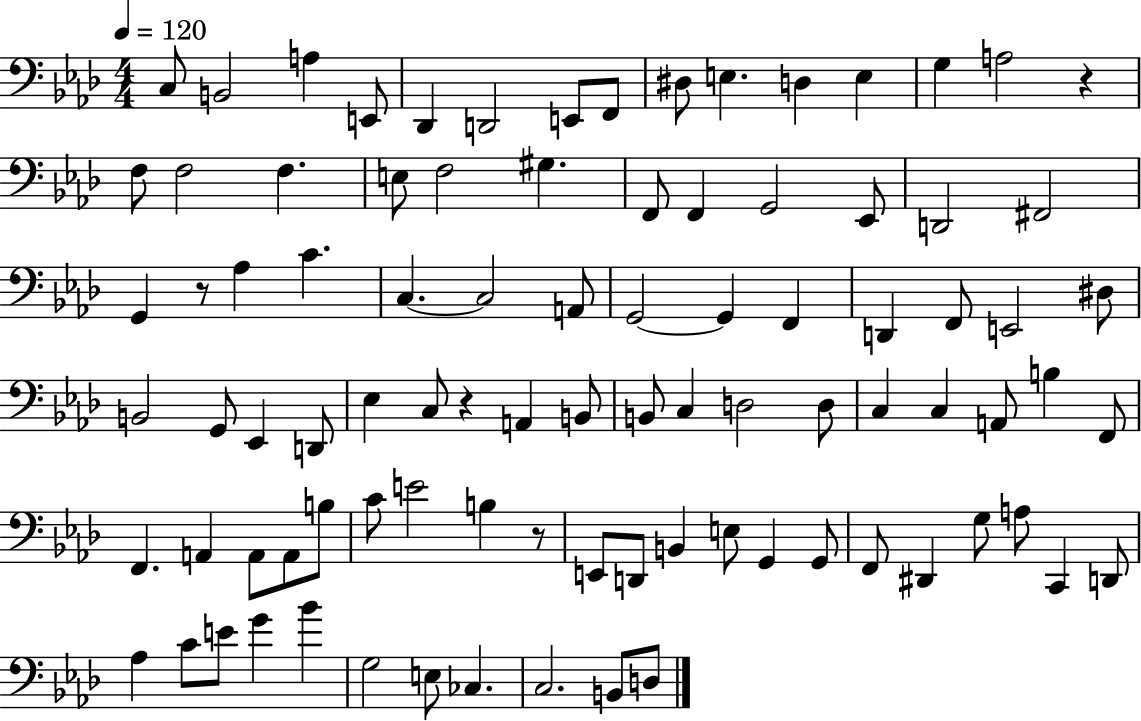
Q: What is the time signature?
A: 4/4